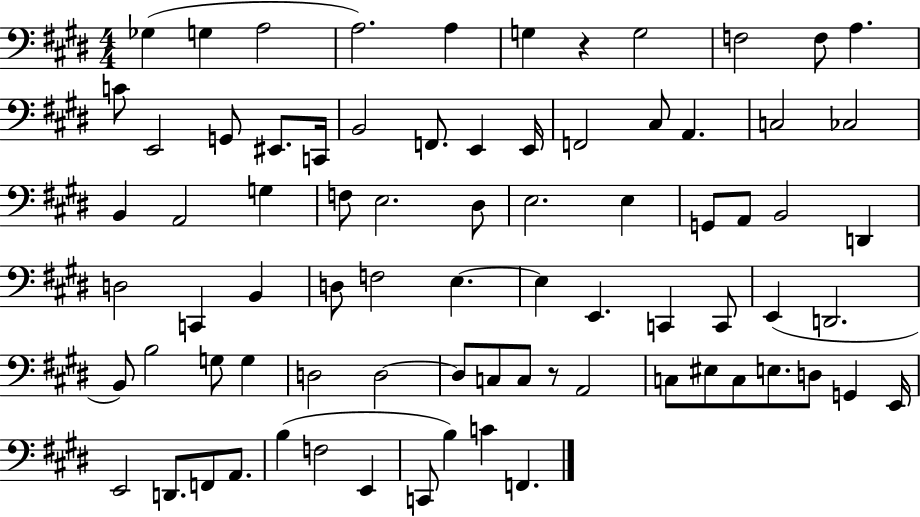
{
  \clef bass
  \numericTimeSignature
  \time 4/4
  \key e \major
  ges4( g4 a2 | a2.) a4 | g4 r4 g2 | f2 f8 a4. | \break c'8 e,2 g,8 eis,8. c,16 | b,2 f,8. e,4 e,16 | f,2 cis8 a,4. | c2 ces2 | \break b,4 a,2 g4 | f8 e2. dis8 | e2. e4 | g,8 a,8 b,2 d,4 | \break d2 c,4 b,4 | d8 f2 e4.~ | e4 e,4. c,4 c,8 | e,4( d,2. | \break b,8) b2 g8 g4 | d2 d2~ | d8 c8 c8 r8 a,2 | c8 eis8 c8 e8. d8 g,4 e,16 | \break e,2 d,8. f,8 a,8. | b4( f2 e,4 | c,8 b4) c'4 f,4. | \bar "|."
}